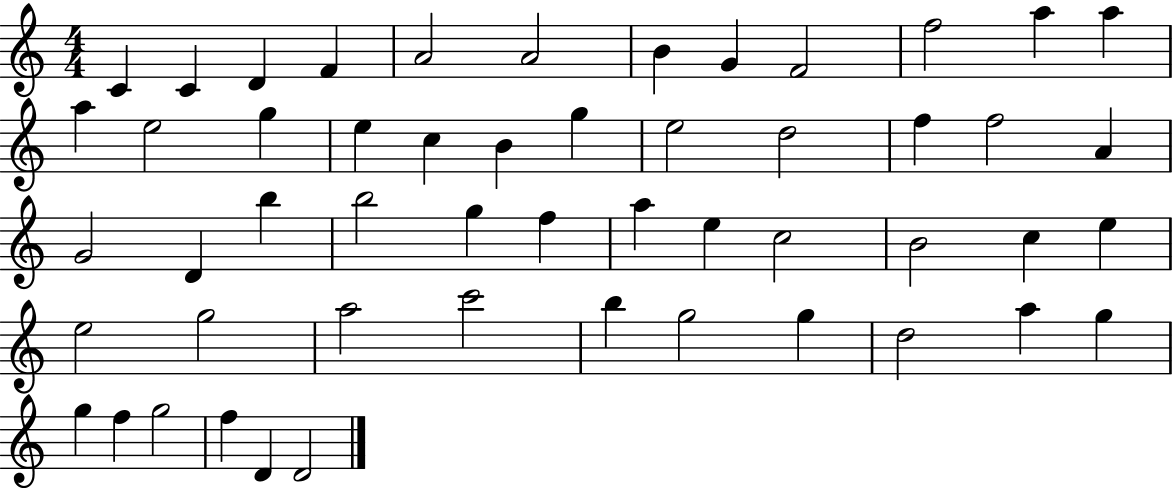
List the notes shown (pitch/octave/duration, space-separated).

C4/q C4/q D4/q F4/q A4/h A4/h B4/q G4/q F4/h F5/h A5/q A5/q A5/q E5/h G5/q E5/q C5/q B4/q G5/q E5/h D5/h F5/q F5/h A4/q G4/h D4/q B5/q B5/h G5/q F5/q A5/q E5/q C5/h B4/h C5/q E5/q E5/h G5/h A5/h C6/h B5/q G5/h G5/q D5/h A5/q G5/q G5/q F5/q G5/h F5/q D4/q D4/h